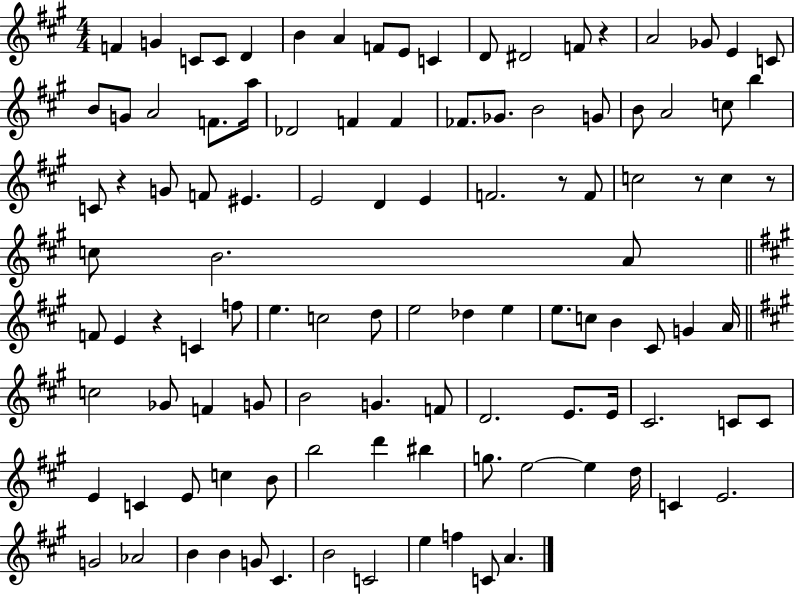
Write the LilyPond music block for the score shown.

{
  \clef treble
  \numericTimeSignature
  \time 4/4
  \key a \major
  f'4 g'4 c'8 c'8 d'4 | b'4 a'4 f'8 e'8 c'4 | d'8 dis'2 f'8 r4 | a'2 ges'8 e'4 c'8 | \break b'8 g'8 a'2 f'8. a''16 | des'2 f'4 f'4 | fes'8. ges'8. b'2 g'8 | b'8 a'2 c''8 b''4 | \break c'8 r4 g'8 f'8 eis'4. | e'2 d'4 e'4 | f'2. r8 f'8 | c''2 r8 c''4 r8 | \break c''8 b'2. a'8 | \bar "||" \break \key a \major f'8 e'4 r4 c'4 f''8 | e''4. c''2 d''8 | e''2 des''4 e''4 | e''8. c''8 b'4 cis'8 g'4 a'16 | \break \bar "||" \break \key a \major c''2 ges'8 f'4 g'8 | b'2 g'4. f'8 | d'2. e'8. e'16 | cis'2. c'8 c'8 | \break e'4 c'4 e'8 c''4 b'8 | b''2 d'''4 bis''4 | g''8. e''2~ e''4 d''16 | c'4 e'2. | \break g'2 aes'2 | b'4 b'4 g'8 cis'4. | b'2 c'2 | e''4 f''4 c'8 a'4. | \break \bar "|."
}